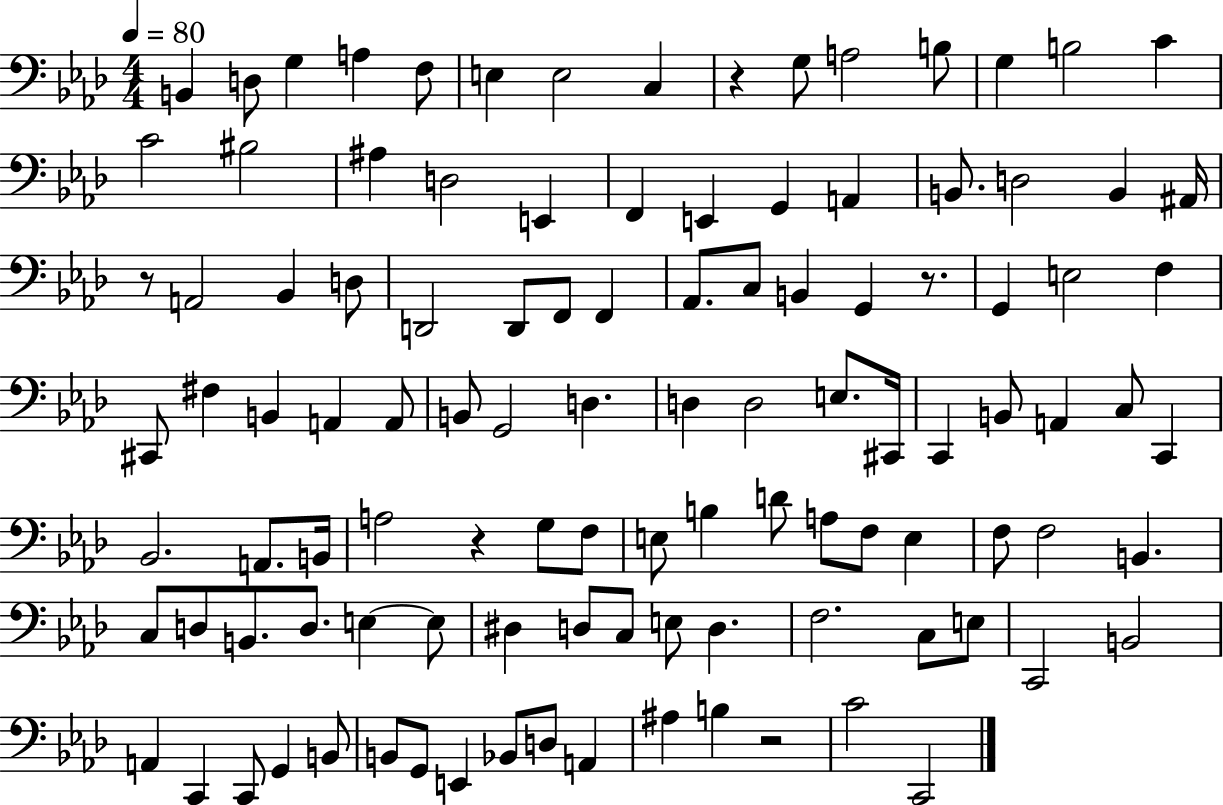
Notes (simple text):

B2/q D3/e G3/q A3/q F3/e E3/q E3/h C3/q R/q G3/e A3/h B3/e G3/q B3/h C4/q C4/h B#3/h A#3/q D3/h E2/q F2/q E2/q G2/q A2/q B2/e. D3/h B2/q A#2/s R/e A2/h Bb2/q D3/e D2/h D2/e F2/e F2/q Ab2/e. C3/e B2/q G2/q R/e. G2/q E3/h F3/q C#2/e F#3/q B2/q A2/q A2/e B2/e G2/h D3/q. D3/q D3/h E3/e. C#2/s C2/q B2/e A2/q C3/e C2/q Bb2/h. A2/e. B2/s A3/h R/q G3/e F3/e E3/e B3/q D4/e A3/e F3/e E3/q F3/e F3/h B2/q. C3/e D3/e B2/e. D3/e. E3/q E3/e D#3/q D3/e C3/e E3/e D3/q. F3/h. C3/e E3/e C2/h B2/h A2/q C2/q C2/e G2/q B2/e B2/e G2/e E2/q Bb2/e D3/e A2/q A#3/q B3/q R/h C4/h C2/h